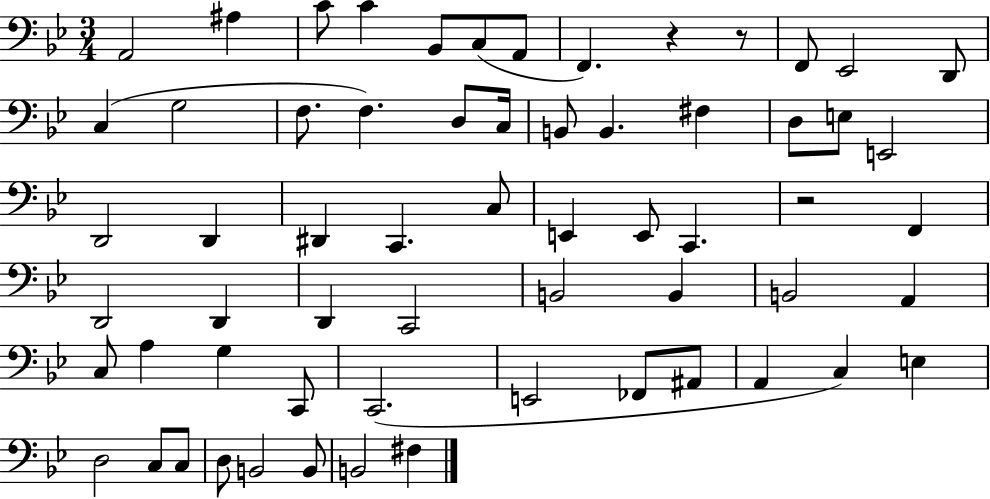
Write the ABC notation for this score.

X:1
T:
M:3/4
L:1/8
K:Bb clef=bass
A,,4 ^A,2 | C C2 B,, (C, A,, | F,,3) z2 z | F,, E,,4 D,, |
(C,2 G,4 | F,3/2 F,3) D, C,/2 | =B,, =B,,3 ^F,2 | D, =E, =E,,4 |
D,,4 D,,2 | ^D,,2 C,,3 C, | =E,,2 =E,, C,,3 | z4 F,,2 |
D,,4 D,,2 | D,,2 C,,4 | =B,,4 =B,,2 | =B,,4 A,,2 |
C, A,2 G,2 C,, | (C,,6 | =E,,4 _F,, ^A,, | A,,2 C,2) =E,2 |
D,4 C, C, | D, =B,,4 =B,, | =B,,4 ^F,2 |]